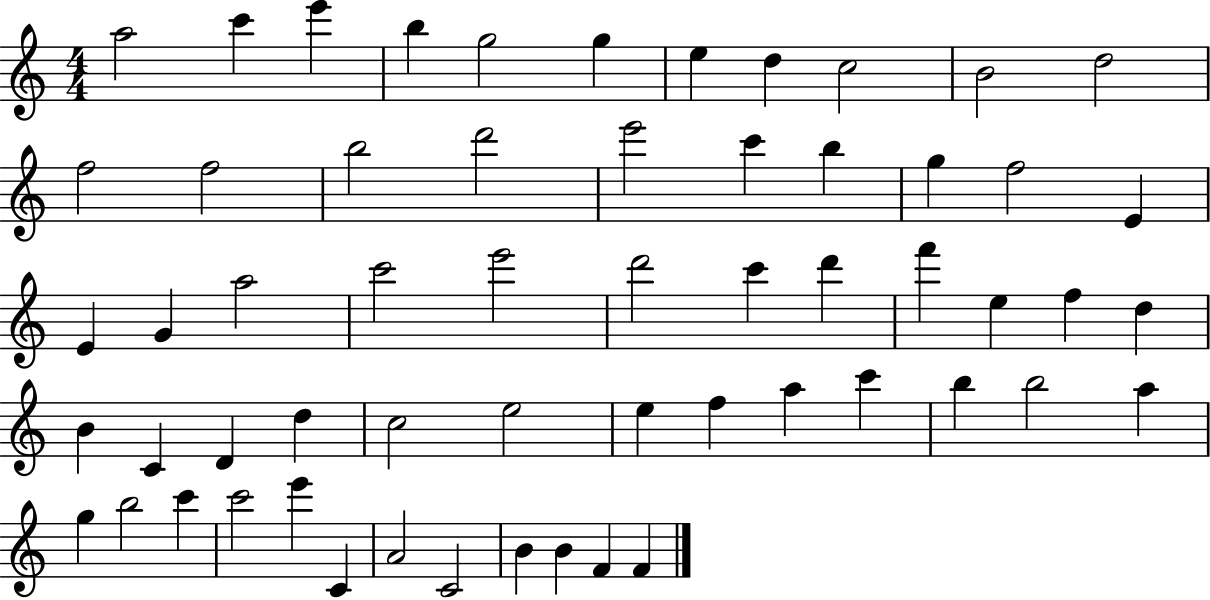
A5/h C6/q E6/q B5/q G5/h G5/q E5/q D5/q C5/h B4/h D5/h F5/h F5/h B5/h D6/h E6/h C6/q B5/q G5/q F5/h E4/q E4/q G4/q A5/h C6/h E6/h D6/h C6/q D6/q F6/q E5/q F5/q D5/q B4/q C4/q D4/q D5/q C5/h E5/h E5/q F5/q A5/q C6/q B5/q B5/h A5/q G5/q B5/h C6/q C6/h E6/q C4/q A4/h C4/h B4/q B4/q F4/q F4/q